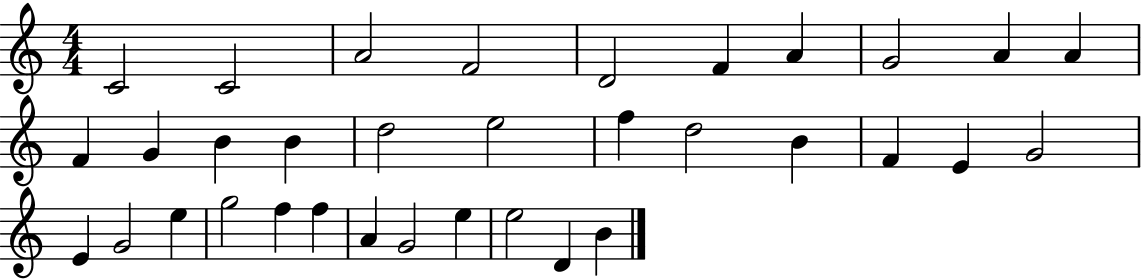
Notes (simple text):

C4/h C4/h A4/h F4/h D4/h F4/q A4/q G4/h A4/q A4/q F4/q G4/q B4/q B4/q D5/h E5/h F5/q D5/h B4/q F4/q E4/q G4/h E4/q G4/h E5/q G5/h F5/q F5/q A4/q G4/h E5/q E5/h D4/q B4/q